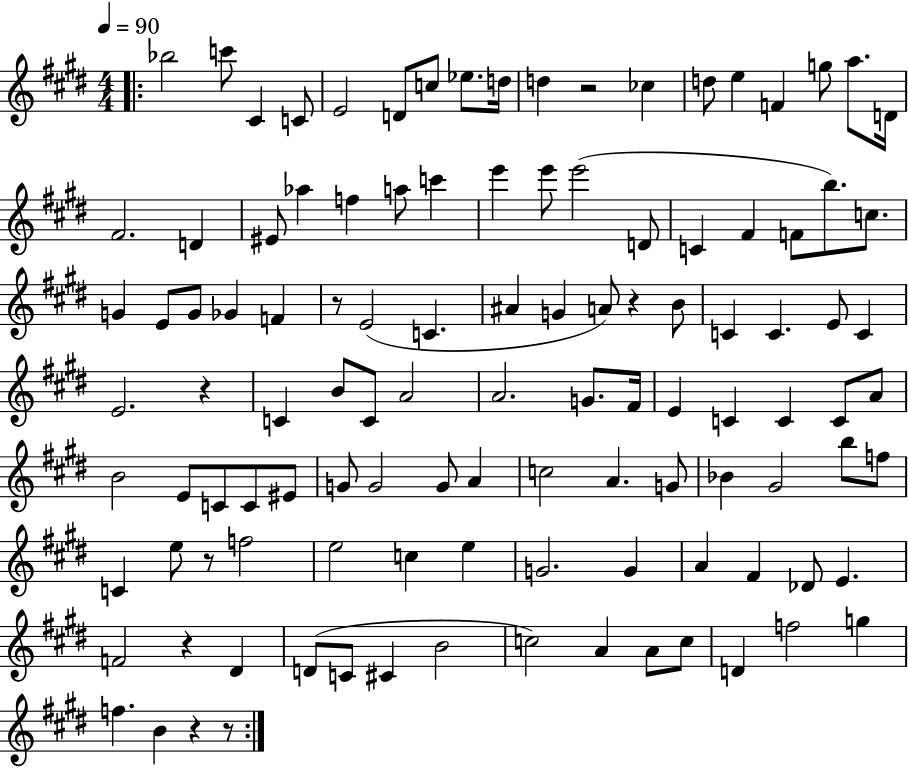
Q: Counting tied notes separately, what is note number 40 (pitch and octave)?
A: C4